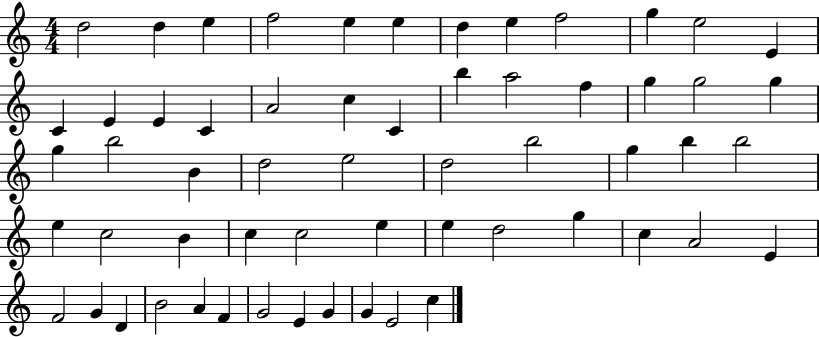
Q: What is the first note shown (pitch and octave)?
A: D5